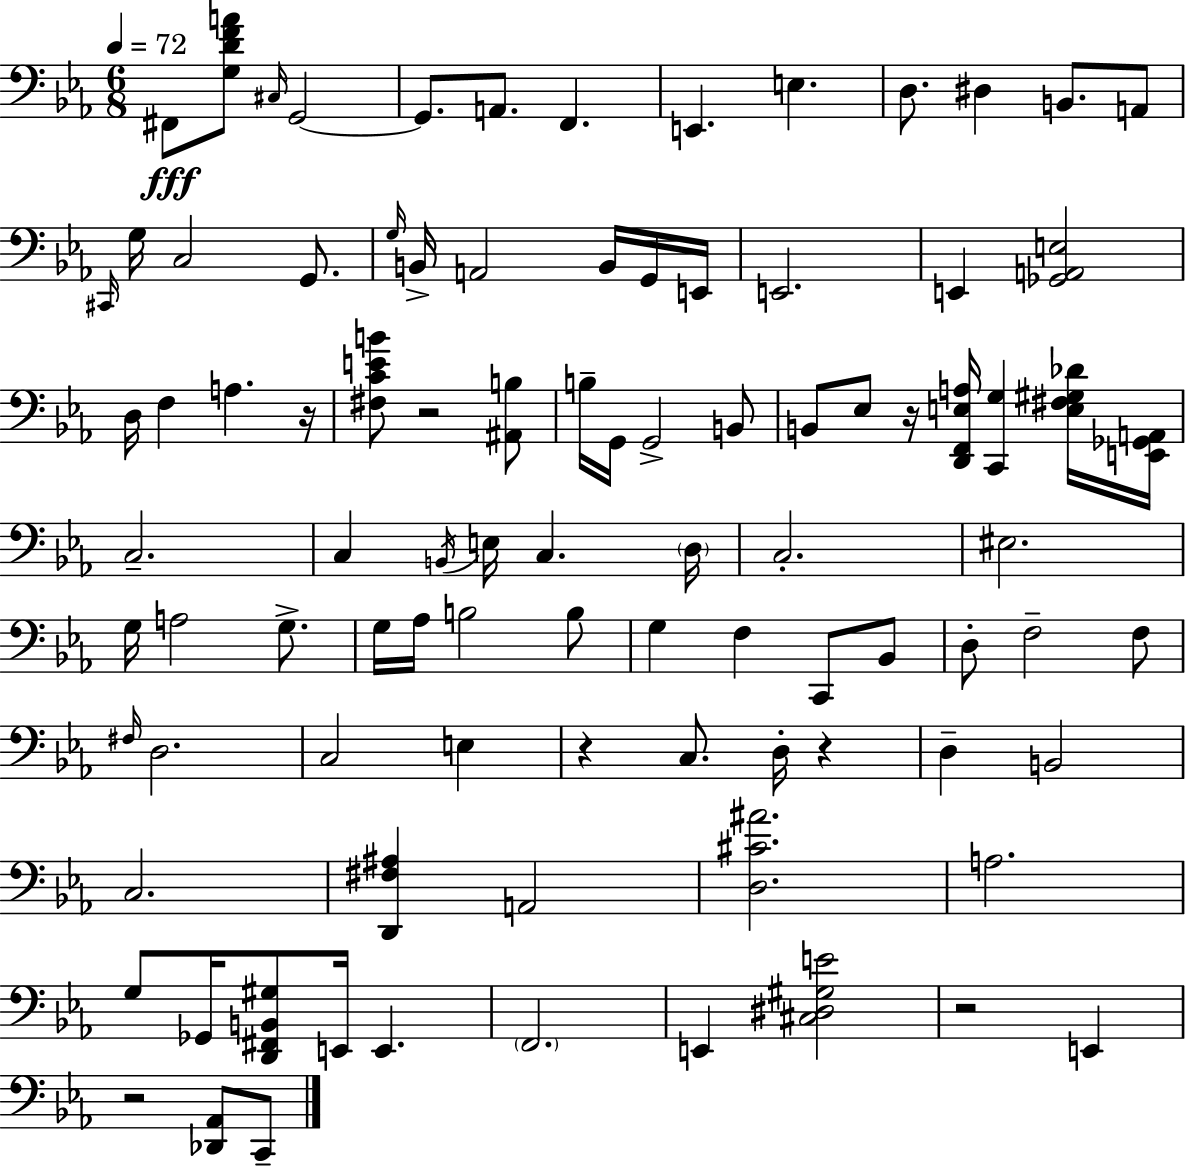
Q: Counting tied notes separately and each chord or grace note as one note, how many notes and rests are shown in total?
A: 94